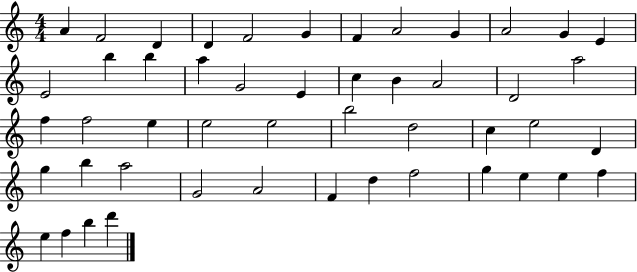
A4/q F4/h D4/q D4/q F4/h G4/q F4/q A4/h G4/q A4/h G4/q E4/q E4/h B5/q B5/q A5/q G4/h E4/q C5/q B4/q A4/h D4/h A5/h F5/q F5/h E5/q E5/h E5/h B5/h D5/h C5/q E5/h D4/q G5/q B5/q A5/h G4/h A4/h F4/q D5/q F5/h G5/q E5/q E5/q F5/q E5/q F5/q B5/q D6/q